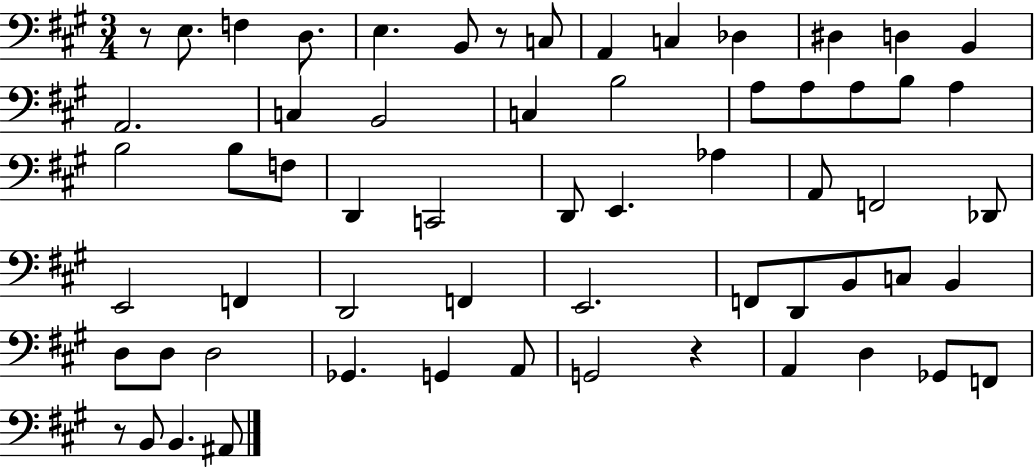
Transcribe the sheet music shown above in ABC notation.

X:1
T:
M:3/4
L:1/8
K:A clef=bass
z E,3/2 =F,2 D,3/2 | E,3 B,, z =C, | A,,2 =C,2 _D,2 | ^D,2 =D,2 B,,2 |
A,,6 | =C,2 B,,4 | =C,2 B,4 | A, A, A, B, A,2 |
B,4 B, =F, | D,,2 =C,,4 | D,, E,,3 _A,2 | A,, =F,,4 _D,, |
E,,4 =F,,2 | D,,4 =F,,2 | E,,6 | =F,, D,, B,, =C, B,,2 |
D, D, D,4 | _G,,3 =G,,2 A,, | =G,,4 z2 | A,,2 D,2 _G,, =F,, |
z B,, B,,3 ^A,, |]